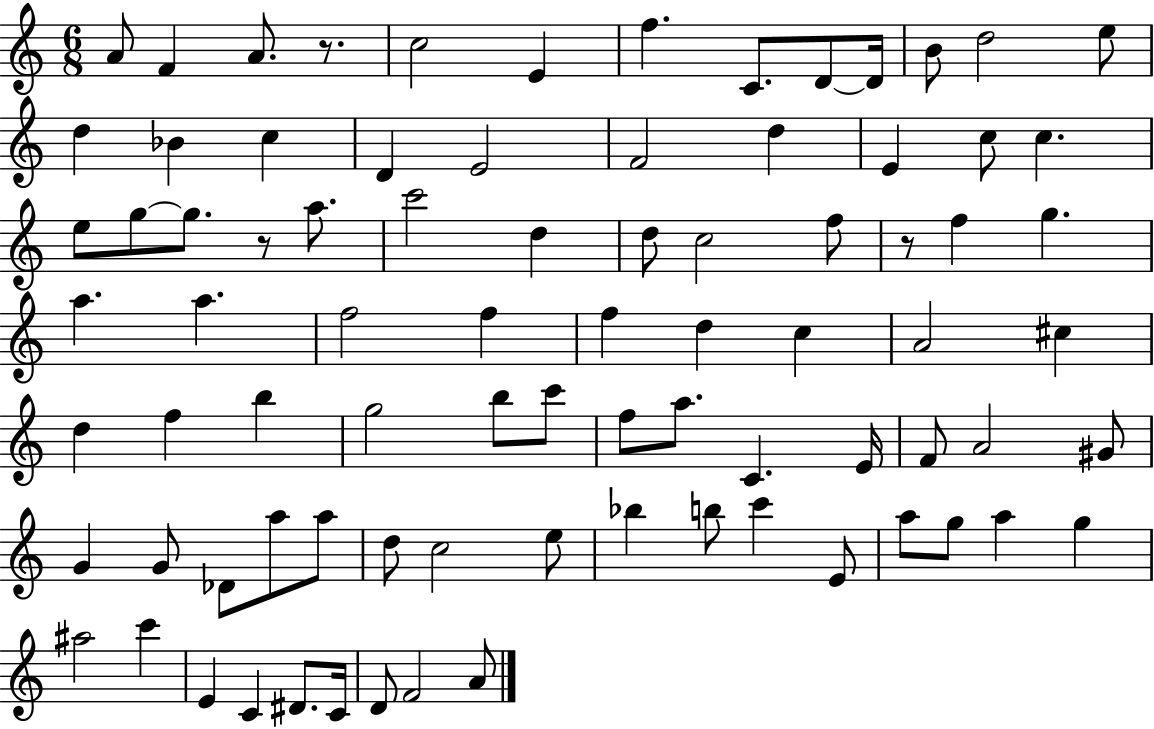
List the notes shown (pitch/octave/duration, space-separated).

A4/e F4/q A4/e. R/e. C5/h E4/q F5/q. C4/e. D4/e D4/s B4/e D5/h E5/e D5/q Bb4/q C5/q D4/q E4/h F4/h D5/q E4/q C5/e C5/q. E5/e G5/e G5/e. R/e A5/e. C6/h D5/q D5/e C5/h F5/e R/e F5/q G5/q. A5/q. A5/q. F5/h F5/q F5/q D5/q C5/q A4/h C#5/q D5/q F5/q B5/q G5/h B5/e C6/e F5/e A5/e. C4/q. E4/s F4/e A4/h G#4/e G4/q G4/e Db4/e A5/e A5/e D5/e C5/h E5/e Bb5/q B5/e C6/q E4/e A5/e G5/e A5/q G5/q A#5/h C6/q E4/q C4/q D#4/e. C4/s D4/e F4/h A4/e